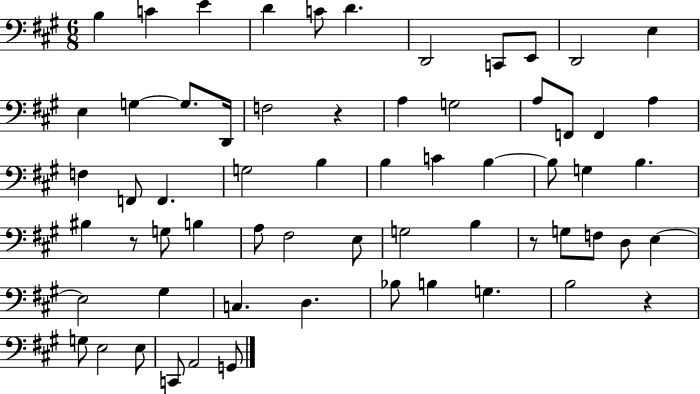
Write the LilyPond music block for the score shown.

{
  \clef bass
  \numericTimeSignature
  \time 6/8
  \key a \major
  b4 c'4 e'4 | d'4 c'8 d'4. | d,2 c,8 e,8 | d,2 e4 | \break e4 g4~ g8. d,16 | f2 r4 | a4 g2 | a8 f,8 f,4 a4 | \break f4 f,8 f,4. | g2 b4 | b4 c'4 b4~ | b8 g4 b4. | \break bis4 r8 g8 b4 | a8 fis2 e8 | g2 b4 | r8 g8 f8 d8 e4~ | \break e2 gis4 | c4. d4. | bes8 b4 g4. | b2 r4 | \break g8 e2 e8 | c,8 a,2 g,8 | \bar "|."
}